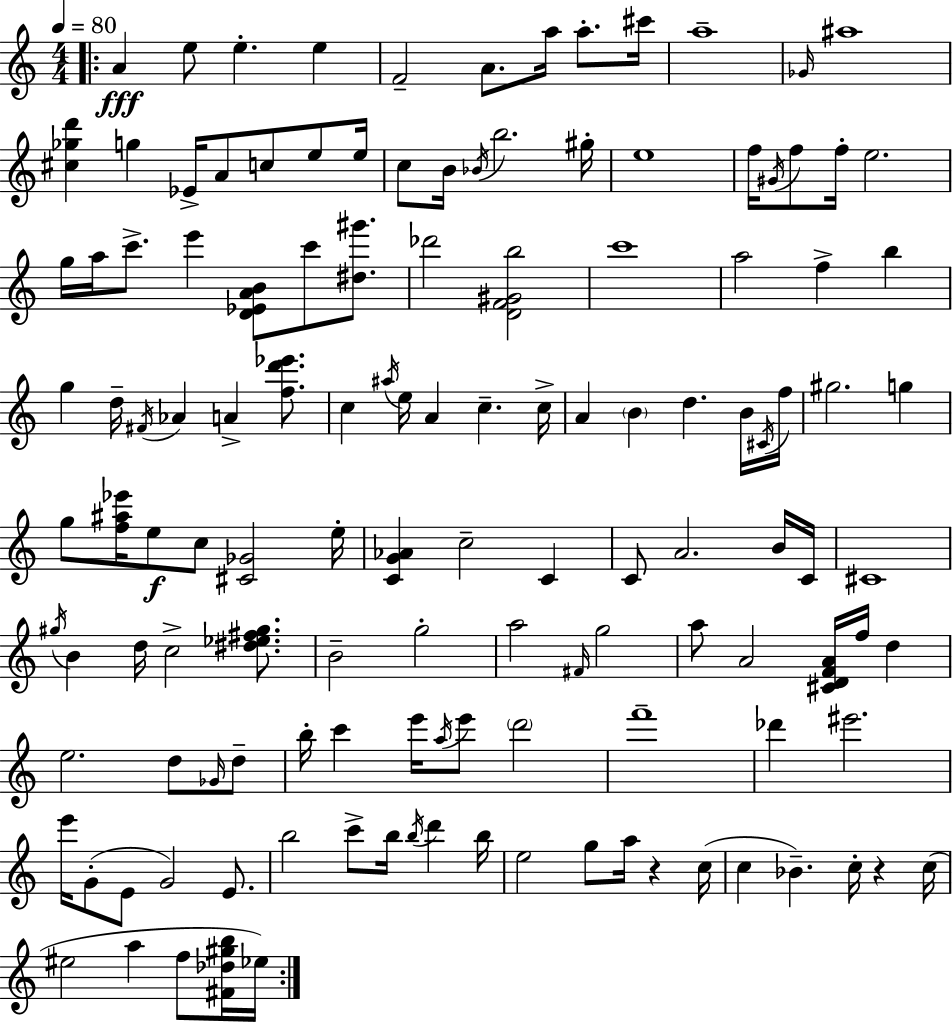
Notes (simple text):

A4/q E5/e E5/q. E5/q F4/h A4/e. A5/s A5/e. C#6/s A5/w {Gb4/s} A#5/w [C#5,Gb5,D6]/q G5/q Eb4/s A4/e C5/e E5/e E5/s C5/e B4/s {Bb4/s} B5/h. G#5/s E5/w F5/s {G#4/s} F5/e F5/s E5/h. G5/s A5/s C6/e. E6/q [D4,Eb4,A4,B4]/e C6/e [D#5,G#6]/e. Db6/h [D4,F4,G#4,B5]/h C6/w A5/h F5/q B5/q G5/q D5/s {F#4/s} Ab4/q A4/q [F5,D6,Eb6]/e. C5/q {A#5/s} E5/s A4/q C5/q. C5/s A4/q B4/q D5/q. B4/s {C#4/s} F5/s G#5/h. G5/q G5/e [F5,A#5,Eb6]/s E5/e C5/e [C#4,Gb4]/h E5/s [C4,G4,Ab4]/q C5/h C4/q C4/e A4/h. B4/s C4/s C#4/w {G#5/s} B4/q D5/s C5/h [D#5,Eb5,F#5,G#5]/e. B4/h G5/h A5/h {F#4/s} G5/h A5/e A4/h [C#4,D4,F4,A4]/s F5/s D5/q E5/h. D5/e {Gb4/s} D5/e B5/s C6/q E6/s {A5/s} E6/e D6/h F6/w Db6/q E#6/h. E6/s G4/e E4/e G4/h E4/e. B5/h C6/e B5/s {B5/s} D6/q B5/s E5/h G5/e A5/s R/q C5/s C5/q Bb4/q. C5/s R/q C5/s E#5/h A5/q F5/e [F#4,Db5,G#5,B5]/s Eb5/s